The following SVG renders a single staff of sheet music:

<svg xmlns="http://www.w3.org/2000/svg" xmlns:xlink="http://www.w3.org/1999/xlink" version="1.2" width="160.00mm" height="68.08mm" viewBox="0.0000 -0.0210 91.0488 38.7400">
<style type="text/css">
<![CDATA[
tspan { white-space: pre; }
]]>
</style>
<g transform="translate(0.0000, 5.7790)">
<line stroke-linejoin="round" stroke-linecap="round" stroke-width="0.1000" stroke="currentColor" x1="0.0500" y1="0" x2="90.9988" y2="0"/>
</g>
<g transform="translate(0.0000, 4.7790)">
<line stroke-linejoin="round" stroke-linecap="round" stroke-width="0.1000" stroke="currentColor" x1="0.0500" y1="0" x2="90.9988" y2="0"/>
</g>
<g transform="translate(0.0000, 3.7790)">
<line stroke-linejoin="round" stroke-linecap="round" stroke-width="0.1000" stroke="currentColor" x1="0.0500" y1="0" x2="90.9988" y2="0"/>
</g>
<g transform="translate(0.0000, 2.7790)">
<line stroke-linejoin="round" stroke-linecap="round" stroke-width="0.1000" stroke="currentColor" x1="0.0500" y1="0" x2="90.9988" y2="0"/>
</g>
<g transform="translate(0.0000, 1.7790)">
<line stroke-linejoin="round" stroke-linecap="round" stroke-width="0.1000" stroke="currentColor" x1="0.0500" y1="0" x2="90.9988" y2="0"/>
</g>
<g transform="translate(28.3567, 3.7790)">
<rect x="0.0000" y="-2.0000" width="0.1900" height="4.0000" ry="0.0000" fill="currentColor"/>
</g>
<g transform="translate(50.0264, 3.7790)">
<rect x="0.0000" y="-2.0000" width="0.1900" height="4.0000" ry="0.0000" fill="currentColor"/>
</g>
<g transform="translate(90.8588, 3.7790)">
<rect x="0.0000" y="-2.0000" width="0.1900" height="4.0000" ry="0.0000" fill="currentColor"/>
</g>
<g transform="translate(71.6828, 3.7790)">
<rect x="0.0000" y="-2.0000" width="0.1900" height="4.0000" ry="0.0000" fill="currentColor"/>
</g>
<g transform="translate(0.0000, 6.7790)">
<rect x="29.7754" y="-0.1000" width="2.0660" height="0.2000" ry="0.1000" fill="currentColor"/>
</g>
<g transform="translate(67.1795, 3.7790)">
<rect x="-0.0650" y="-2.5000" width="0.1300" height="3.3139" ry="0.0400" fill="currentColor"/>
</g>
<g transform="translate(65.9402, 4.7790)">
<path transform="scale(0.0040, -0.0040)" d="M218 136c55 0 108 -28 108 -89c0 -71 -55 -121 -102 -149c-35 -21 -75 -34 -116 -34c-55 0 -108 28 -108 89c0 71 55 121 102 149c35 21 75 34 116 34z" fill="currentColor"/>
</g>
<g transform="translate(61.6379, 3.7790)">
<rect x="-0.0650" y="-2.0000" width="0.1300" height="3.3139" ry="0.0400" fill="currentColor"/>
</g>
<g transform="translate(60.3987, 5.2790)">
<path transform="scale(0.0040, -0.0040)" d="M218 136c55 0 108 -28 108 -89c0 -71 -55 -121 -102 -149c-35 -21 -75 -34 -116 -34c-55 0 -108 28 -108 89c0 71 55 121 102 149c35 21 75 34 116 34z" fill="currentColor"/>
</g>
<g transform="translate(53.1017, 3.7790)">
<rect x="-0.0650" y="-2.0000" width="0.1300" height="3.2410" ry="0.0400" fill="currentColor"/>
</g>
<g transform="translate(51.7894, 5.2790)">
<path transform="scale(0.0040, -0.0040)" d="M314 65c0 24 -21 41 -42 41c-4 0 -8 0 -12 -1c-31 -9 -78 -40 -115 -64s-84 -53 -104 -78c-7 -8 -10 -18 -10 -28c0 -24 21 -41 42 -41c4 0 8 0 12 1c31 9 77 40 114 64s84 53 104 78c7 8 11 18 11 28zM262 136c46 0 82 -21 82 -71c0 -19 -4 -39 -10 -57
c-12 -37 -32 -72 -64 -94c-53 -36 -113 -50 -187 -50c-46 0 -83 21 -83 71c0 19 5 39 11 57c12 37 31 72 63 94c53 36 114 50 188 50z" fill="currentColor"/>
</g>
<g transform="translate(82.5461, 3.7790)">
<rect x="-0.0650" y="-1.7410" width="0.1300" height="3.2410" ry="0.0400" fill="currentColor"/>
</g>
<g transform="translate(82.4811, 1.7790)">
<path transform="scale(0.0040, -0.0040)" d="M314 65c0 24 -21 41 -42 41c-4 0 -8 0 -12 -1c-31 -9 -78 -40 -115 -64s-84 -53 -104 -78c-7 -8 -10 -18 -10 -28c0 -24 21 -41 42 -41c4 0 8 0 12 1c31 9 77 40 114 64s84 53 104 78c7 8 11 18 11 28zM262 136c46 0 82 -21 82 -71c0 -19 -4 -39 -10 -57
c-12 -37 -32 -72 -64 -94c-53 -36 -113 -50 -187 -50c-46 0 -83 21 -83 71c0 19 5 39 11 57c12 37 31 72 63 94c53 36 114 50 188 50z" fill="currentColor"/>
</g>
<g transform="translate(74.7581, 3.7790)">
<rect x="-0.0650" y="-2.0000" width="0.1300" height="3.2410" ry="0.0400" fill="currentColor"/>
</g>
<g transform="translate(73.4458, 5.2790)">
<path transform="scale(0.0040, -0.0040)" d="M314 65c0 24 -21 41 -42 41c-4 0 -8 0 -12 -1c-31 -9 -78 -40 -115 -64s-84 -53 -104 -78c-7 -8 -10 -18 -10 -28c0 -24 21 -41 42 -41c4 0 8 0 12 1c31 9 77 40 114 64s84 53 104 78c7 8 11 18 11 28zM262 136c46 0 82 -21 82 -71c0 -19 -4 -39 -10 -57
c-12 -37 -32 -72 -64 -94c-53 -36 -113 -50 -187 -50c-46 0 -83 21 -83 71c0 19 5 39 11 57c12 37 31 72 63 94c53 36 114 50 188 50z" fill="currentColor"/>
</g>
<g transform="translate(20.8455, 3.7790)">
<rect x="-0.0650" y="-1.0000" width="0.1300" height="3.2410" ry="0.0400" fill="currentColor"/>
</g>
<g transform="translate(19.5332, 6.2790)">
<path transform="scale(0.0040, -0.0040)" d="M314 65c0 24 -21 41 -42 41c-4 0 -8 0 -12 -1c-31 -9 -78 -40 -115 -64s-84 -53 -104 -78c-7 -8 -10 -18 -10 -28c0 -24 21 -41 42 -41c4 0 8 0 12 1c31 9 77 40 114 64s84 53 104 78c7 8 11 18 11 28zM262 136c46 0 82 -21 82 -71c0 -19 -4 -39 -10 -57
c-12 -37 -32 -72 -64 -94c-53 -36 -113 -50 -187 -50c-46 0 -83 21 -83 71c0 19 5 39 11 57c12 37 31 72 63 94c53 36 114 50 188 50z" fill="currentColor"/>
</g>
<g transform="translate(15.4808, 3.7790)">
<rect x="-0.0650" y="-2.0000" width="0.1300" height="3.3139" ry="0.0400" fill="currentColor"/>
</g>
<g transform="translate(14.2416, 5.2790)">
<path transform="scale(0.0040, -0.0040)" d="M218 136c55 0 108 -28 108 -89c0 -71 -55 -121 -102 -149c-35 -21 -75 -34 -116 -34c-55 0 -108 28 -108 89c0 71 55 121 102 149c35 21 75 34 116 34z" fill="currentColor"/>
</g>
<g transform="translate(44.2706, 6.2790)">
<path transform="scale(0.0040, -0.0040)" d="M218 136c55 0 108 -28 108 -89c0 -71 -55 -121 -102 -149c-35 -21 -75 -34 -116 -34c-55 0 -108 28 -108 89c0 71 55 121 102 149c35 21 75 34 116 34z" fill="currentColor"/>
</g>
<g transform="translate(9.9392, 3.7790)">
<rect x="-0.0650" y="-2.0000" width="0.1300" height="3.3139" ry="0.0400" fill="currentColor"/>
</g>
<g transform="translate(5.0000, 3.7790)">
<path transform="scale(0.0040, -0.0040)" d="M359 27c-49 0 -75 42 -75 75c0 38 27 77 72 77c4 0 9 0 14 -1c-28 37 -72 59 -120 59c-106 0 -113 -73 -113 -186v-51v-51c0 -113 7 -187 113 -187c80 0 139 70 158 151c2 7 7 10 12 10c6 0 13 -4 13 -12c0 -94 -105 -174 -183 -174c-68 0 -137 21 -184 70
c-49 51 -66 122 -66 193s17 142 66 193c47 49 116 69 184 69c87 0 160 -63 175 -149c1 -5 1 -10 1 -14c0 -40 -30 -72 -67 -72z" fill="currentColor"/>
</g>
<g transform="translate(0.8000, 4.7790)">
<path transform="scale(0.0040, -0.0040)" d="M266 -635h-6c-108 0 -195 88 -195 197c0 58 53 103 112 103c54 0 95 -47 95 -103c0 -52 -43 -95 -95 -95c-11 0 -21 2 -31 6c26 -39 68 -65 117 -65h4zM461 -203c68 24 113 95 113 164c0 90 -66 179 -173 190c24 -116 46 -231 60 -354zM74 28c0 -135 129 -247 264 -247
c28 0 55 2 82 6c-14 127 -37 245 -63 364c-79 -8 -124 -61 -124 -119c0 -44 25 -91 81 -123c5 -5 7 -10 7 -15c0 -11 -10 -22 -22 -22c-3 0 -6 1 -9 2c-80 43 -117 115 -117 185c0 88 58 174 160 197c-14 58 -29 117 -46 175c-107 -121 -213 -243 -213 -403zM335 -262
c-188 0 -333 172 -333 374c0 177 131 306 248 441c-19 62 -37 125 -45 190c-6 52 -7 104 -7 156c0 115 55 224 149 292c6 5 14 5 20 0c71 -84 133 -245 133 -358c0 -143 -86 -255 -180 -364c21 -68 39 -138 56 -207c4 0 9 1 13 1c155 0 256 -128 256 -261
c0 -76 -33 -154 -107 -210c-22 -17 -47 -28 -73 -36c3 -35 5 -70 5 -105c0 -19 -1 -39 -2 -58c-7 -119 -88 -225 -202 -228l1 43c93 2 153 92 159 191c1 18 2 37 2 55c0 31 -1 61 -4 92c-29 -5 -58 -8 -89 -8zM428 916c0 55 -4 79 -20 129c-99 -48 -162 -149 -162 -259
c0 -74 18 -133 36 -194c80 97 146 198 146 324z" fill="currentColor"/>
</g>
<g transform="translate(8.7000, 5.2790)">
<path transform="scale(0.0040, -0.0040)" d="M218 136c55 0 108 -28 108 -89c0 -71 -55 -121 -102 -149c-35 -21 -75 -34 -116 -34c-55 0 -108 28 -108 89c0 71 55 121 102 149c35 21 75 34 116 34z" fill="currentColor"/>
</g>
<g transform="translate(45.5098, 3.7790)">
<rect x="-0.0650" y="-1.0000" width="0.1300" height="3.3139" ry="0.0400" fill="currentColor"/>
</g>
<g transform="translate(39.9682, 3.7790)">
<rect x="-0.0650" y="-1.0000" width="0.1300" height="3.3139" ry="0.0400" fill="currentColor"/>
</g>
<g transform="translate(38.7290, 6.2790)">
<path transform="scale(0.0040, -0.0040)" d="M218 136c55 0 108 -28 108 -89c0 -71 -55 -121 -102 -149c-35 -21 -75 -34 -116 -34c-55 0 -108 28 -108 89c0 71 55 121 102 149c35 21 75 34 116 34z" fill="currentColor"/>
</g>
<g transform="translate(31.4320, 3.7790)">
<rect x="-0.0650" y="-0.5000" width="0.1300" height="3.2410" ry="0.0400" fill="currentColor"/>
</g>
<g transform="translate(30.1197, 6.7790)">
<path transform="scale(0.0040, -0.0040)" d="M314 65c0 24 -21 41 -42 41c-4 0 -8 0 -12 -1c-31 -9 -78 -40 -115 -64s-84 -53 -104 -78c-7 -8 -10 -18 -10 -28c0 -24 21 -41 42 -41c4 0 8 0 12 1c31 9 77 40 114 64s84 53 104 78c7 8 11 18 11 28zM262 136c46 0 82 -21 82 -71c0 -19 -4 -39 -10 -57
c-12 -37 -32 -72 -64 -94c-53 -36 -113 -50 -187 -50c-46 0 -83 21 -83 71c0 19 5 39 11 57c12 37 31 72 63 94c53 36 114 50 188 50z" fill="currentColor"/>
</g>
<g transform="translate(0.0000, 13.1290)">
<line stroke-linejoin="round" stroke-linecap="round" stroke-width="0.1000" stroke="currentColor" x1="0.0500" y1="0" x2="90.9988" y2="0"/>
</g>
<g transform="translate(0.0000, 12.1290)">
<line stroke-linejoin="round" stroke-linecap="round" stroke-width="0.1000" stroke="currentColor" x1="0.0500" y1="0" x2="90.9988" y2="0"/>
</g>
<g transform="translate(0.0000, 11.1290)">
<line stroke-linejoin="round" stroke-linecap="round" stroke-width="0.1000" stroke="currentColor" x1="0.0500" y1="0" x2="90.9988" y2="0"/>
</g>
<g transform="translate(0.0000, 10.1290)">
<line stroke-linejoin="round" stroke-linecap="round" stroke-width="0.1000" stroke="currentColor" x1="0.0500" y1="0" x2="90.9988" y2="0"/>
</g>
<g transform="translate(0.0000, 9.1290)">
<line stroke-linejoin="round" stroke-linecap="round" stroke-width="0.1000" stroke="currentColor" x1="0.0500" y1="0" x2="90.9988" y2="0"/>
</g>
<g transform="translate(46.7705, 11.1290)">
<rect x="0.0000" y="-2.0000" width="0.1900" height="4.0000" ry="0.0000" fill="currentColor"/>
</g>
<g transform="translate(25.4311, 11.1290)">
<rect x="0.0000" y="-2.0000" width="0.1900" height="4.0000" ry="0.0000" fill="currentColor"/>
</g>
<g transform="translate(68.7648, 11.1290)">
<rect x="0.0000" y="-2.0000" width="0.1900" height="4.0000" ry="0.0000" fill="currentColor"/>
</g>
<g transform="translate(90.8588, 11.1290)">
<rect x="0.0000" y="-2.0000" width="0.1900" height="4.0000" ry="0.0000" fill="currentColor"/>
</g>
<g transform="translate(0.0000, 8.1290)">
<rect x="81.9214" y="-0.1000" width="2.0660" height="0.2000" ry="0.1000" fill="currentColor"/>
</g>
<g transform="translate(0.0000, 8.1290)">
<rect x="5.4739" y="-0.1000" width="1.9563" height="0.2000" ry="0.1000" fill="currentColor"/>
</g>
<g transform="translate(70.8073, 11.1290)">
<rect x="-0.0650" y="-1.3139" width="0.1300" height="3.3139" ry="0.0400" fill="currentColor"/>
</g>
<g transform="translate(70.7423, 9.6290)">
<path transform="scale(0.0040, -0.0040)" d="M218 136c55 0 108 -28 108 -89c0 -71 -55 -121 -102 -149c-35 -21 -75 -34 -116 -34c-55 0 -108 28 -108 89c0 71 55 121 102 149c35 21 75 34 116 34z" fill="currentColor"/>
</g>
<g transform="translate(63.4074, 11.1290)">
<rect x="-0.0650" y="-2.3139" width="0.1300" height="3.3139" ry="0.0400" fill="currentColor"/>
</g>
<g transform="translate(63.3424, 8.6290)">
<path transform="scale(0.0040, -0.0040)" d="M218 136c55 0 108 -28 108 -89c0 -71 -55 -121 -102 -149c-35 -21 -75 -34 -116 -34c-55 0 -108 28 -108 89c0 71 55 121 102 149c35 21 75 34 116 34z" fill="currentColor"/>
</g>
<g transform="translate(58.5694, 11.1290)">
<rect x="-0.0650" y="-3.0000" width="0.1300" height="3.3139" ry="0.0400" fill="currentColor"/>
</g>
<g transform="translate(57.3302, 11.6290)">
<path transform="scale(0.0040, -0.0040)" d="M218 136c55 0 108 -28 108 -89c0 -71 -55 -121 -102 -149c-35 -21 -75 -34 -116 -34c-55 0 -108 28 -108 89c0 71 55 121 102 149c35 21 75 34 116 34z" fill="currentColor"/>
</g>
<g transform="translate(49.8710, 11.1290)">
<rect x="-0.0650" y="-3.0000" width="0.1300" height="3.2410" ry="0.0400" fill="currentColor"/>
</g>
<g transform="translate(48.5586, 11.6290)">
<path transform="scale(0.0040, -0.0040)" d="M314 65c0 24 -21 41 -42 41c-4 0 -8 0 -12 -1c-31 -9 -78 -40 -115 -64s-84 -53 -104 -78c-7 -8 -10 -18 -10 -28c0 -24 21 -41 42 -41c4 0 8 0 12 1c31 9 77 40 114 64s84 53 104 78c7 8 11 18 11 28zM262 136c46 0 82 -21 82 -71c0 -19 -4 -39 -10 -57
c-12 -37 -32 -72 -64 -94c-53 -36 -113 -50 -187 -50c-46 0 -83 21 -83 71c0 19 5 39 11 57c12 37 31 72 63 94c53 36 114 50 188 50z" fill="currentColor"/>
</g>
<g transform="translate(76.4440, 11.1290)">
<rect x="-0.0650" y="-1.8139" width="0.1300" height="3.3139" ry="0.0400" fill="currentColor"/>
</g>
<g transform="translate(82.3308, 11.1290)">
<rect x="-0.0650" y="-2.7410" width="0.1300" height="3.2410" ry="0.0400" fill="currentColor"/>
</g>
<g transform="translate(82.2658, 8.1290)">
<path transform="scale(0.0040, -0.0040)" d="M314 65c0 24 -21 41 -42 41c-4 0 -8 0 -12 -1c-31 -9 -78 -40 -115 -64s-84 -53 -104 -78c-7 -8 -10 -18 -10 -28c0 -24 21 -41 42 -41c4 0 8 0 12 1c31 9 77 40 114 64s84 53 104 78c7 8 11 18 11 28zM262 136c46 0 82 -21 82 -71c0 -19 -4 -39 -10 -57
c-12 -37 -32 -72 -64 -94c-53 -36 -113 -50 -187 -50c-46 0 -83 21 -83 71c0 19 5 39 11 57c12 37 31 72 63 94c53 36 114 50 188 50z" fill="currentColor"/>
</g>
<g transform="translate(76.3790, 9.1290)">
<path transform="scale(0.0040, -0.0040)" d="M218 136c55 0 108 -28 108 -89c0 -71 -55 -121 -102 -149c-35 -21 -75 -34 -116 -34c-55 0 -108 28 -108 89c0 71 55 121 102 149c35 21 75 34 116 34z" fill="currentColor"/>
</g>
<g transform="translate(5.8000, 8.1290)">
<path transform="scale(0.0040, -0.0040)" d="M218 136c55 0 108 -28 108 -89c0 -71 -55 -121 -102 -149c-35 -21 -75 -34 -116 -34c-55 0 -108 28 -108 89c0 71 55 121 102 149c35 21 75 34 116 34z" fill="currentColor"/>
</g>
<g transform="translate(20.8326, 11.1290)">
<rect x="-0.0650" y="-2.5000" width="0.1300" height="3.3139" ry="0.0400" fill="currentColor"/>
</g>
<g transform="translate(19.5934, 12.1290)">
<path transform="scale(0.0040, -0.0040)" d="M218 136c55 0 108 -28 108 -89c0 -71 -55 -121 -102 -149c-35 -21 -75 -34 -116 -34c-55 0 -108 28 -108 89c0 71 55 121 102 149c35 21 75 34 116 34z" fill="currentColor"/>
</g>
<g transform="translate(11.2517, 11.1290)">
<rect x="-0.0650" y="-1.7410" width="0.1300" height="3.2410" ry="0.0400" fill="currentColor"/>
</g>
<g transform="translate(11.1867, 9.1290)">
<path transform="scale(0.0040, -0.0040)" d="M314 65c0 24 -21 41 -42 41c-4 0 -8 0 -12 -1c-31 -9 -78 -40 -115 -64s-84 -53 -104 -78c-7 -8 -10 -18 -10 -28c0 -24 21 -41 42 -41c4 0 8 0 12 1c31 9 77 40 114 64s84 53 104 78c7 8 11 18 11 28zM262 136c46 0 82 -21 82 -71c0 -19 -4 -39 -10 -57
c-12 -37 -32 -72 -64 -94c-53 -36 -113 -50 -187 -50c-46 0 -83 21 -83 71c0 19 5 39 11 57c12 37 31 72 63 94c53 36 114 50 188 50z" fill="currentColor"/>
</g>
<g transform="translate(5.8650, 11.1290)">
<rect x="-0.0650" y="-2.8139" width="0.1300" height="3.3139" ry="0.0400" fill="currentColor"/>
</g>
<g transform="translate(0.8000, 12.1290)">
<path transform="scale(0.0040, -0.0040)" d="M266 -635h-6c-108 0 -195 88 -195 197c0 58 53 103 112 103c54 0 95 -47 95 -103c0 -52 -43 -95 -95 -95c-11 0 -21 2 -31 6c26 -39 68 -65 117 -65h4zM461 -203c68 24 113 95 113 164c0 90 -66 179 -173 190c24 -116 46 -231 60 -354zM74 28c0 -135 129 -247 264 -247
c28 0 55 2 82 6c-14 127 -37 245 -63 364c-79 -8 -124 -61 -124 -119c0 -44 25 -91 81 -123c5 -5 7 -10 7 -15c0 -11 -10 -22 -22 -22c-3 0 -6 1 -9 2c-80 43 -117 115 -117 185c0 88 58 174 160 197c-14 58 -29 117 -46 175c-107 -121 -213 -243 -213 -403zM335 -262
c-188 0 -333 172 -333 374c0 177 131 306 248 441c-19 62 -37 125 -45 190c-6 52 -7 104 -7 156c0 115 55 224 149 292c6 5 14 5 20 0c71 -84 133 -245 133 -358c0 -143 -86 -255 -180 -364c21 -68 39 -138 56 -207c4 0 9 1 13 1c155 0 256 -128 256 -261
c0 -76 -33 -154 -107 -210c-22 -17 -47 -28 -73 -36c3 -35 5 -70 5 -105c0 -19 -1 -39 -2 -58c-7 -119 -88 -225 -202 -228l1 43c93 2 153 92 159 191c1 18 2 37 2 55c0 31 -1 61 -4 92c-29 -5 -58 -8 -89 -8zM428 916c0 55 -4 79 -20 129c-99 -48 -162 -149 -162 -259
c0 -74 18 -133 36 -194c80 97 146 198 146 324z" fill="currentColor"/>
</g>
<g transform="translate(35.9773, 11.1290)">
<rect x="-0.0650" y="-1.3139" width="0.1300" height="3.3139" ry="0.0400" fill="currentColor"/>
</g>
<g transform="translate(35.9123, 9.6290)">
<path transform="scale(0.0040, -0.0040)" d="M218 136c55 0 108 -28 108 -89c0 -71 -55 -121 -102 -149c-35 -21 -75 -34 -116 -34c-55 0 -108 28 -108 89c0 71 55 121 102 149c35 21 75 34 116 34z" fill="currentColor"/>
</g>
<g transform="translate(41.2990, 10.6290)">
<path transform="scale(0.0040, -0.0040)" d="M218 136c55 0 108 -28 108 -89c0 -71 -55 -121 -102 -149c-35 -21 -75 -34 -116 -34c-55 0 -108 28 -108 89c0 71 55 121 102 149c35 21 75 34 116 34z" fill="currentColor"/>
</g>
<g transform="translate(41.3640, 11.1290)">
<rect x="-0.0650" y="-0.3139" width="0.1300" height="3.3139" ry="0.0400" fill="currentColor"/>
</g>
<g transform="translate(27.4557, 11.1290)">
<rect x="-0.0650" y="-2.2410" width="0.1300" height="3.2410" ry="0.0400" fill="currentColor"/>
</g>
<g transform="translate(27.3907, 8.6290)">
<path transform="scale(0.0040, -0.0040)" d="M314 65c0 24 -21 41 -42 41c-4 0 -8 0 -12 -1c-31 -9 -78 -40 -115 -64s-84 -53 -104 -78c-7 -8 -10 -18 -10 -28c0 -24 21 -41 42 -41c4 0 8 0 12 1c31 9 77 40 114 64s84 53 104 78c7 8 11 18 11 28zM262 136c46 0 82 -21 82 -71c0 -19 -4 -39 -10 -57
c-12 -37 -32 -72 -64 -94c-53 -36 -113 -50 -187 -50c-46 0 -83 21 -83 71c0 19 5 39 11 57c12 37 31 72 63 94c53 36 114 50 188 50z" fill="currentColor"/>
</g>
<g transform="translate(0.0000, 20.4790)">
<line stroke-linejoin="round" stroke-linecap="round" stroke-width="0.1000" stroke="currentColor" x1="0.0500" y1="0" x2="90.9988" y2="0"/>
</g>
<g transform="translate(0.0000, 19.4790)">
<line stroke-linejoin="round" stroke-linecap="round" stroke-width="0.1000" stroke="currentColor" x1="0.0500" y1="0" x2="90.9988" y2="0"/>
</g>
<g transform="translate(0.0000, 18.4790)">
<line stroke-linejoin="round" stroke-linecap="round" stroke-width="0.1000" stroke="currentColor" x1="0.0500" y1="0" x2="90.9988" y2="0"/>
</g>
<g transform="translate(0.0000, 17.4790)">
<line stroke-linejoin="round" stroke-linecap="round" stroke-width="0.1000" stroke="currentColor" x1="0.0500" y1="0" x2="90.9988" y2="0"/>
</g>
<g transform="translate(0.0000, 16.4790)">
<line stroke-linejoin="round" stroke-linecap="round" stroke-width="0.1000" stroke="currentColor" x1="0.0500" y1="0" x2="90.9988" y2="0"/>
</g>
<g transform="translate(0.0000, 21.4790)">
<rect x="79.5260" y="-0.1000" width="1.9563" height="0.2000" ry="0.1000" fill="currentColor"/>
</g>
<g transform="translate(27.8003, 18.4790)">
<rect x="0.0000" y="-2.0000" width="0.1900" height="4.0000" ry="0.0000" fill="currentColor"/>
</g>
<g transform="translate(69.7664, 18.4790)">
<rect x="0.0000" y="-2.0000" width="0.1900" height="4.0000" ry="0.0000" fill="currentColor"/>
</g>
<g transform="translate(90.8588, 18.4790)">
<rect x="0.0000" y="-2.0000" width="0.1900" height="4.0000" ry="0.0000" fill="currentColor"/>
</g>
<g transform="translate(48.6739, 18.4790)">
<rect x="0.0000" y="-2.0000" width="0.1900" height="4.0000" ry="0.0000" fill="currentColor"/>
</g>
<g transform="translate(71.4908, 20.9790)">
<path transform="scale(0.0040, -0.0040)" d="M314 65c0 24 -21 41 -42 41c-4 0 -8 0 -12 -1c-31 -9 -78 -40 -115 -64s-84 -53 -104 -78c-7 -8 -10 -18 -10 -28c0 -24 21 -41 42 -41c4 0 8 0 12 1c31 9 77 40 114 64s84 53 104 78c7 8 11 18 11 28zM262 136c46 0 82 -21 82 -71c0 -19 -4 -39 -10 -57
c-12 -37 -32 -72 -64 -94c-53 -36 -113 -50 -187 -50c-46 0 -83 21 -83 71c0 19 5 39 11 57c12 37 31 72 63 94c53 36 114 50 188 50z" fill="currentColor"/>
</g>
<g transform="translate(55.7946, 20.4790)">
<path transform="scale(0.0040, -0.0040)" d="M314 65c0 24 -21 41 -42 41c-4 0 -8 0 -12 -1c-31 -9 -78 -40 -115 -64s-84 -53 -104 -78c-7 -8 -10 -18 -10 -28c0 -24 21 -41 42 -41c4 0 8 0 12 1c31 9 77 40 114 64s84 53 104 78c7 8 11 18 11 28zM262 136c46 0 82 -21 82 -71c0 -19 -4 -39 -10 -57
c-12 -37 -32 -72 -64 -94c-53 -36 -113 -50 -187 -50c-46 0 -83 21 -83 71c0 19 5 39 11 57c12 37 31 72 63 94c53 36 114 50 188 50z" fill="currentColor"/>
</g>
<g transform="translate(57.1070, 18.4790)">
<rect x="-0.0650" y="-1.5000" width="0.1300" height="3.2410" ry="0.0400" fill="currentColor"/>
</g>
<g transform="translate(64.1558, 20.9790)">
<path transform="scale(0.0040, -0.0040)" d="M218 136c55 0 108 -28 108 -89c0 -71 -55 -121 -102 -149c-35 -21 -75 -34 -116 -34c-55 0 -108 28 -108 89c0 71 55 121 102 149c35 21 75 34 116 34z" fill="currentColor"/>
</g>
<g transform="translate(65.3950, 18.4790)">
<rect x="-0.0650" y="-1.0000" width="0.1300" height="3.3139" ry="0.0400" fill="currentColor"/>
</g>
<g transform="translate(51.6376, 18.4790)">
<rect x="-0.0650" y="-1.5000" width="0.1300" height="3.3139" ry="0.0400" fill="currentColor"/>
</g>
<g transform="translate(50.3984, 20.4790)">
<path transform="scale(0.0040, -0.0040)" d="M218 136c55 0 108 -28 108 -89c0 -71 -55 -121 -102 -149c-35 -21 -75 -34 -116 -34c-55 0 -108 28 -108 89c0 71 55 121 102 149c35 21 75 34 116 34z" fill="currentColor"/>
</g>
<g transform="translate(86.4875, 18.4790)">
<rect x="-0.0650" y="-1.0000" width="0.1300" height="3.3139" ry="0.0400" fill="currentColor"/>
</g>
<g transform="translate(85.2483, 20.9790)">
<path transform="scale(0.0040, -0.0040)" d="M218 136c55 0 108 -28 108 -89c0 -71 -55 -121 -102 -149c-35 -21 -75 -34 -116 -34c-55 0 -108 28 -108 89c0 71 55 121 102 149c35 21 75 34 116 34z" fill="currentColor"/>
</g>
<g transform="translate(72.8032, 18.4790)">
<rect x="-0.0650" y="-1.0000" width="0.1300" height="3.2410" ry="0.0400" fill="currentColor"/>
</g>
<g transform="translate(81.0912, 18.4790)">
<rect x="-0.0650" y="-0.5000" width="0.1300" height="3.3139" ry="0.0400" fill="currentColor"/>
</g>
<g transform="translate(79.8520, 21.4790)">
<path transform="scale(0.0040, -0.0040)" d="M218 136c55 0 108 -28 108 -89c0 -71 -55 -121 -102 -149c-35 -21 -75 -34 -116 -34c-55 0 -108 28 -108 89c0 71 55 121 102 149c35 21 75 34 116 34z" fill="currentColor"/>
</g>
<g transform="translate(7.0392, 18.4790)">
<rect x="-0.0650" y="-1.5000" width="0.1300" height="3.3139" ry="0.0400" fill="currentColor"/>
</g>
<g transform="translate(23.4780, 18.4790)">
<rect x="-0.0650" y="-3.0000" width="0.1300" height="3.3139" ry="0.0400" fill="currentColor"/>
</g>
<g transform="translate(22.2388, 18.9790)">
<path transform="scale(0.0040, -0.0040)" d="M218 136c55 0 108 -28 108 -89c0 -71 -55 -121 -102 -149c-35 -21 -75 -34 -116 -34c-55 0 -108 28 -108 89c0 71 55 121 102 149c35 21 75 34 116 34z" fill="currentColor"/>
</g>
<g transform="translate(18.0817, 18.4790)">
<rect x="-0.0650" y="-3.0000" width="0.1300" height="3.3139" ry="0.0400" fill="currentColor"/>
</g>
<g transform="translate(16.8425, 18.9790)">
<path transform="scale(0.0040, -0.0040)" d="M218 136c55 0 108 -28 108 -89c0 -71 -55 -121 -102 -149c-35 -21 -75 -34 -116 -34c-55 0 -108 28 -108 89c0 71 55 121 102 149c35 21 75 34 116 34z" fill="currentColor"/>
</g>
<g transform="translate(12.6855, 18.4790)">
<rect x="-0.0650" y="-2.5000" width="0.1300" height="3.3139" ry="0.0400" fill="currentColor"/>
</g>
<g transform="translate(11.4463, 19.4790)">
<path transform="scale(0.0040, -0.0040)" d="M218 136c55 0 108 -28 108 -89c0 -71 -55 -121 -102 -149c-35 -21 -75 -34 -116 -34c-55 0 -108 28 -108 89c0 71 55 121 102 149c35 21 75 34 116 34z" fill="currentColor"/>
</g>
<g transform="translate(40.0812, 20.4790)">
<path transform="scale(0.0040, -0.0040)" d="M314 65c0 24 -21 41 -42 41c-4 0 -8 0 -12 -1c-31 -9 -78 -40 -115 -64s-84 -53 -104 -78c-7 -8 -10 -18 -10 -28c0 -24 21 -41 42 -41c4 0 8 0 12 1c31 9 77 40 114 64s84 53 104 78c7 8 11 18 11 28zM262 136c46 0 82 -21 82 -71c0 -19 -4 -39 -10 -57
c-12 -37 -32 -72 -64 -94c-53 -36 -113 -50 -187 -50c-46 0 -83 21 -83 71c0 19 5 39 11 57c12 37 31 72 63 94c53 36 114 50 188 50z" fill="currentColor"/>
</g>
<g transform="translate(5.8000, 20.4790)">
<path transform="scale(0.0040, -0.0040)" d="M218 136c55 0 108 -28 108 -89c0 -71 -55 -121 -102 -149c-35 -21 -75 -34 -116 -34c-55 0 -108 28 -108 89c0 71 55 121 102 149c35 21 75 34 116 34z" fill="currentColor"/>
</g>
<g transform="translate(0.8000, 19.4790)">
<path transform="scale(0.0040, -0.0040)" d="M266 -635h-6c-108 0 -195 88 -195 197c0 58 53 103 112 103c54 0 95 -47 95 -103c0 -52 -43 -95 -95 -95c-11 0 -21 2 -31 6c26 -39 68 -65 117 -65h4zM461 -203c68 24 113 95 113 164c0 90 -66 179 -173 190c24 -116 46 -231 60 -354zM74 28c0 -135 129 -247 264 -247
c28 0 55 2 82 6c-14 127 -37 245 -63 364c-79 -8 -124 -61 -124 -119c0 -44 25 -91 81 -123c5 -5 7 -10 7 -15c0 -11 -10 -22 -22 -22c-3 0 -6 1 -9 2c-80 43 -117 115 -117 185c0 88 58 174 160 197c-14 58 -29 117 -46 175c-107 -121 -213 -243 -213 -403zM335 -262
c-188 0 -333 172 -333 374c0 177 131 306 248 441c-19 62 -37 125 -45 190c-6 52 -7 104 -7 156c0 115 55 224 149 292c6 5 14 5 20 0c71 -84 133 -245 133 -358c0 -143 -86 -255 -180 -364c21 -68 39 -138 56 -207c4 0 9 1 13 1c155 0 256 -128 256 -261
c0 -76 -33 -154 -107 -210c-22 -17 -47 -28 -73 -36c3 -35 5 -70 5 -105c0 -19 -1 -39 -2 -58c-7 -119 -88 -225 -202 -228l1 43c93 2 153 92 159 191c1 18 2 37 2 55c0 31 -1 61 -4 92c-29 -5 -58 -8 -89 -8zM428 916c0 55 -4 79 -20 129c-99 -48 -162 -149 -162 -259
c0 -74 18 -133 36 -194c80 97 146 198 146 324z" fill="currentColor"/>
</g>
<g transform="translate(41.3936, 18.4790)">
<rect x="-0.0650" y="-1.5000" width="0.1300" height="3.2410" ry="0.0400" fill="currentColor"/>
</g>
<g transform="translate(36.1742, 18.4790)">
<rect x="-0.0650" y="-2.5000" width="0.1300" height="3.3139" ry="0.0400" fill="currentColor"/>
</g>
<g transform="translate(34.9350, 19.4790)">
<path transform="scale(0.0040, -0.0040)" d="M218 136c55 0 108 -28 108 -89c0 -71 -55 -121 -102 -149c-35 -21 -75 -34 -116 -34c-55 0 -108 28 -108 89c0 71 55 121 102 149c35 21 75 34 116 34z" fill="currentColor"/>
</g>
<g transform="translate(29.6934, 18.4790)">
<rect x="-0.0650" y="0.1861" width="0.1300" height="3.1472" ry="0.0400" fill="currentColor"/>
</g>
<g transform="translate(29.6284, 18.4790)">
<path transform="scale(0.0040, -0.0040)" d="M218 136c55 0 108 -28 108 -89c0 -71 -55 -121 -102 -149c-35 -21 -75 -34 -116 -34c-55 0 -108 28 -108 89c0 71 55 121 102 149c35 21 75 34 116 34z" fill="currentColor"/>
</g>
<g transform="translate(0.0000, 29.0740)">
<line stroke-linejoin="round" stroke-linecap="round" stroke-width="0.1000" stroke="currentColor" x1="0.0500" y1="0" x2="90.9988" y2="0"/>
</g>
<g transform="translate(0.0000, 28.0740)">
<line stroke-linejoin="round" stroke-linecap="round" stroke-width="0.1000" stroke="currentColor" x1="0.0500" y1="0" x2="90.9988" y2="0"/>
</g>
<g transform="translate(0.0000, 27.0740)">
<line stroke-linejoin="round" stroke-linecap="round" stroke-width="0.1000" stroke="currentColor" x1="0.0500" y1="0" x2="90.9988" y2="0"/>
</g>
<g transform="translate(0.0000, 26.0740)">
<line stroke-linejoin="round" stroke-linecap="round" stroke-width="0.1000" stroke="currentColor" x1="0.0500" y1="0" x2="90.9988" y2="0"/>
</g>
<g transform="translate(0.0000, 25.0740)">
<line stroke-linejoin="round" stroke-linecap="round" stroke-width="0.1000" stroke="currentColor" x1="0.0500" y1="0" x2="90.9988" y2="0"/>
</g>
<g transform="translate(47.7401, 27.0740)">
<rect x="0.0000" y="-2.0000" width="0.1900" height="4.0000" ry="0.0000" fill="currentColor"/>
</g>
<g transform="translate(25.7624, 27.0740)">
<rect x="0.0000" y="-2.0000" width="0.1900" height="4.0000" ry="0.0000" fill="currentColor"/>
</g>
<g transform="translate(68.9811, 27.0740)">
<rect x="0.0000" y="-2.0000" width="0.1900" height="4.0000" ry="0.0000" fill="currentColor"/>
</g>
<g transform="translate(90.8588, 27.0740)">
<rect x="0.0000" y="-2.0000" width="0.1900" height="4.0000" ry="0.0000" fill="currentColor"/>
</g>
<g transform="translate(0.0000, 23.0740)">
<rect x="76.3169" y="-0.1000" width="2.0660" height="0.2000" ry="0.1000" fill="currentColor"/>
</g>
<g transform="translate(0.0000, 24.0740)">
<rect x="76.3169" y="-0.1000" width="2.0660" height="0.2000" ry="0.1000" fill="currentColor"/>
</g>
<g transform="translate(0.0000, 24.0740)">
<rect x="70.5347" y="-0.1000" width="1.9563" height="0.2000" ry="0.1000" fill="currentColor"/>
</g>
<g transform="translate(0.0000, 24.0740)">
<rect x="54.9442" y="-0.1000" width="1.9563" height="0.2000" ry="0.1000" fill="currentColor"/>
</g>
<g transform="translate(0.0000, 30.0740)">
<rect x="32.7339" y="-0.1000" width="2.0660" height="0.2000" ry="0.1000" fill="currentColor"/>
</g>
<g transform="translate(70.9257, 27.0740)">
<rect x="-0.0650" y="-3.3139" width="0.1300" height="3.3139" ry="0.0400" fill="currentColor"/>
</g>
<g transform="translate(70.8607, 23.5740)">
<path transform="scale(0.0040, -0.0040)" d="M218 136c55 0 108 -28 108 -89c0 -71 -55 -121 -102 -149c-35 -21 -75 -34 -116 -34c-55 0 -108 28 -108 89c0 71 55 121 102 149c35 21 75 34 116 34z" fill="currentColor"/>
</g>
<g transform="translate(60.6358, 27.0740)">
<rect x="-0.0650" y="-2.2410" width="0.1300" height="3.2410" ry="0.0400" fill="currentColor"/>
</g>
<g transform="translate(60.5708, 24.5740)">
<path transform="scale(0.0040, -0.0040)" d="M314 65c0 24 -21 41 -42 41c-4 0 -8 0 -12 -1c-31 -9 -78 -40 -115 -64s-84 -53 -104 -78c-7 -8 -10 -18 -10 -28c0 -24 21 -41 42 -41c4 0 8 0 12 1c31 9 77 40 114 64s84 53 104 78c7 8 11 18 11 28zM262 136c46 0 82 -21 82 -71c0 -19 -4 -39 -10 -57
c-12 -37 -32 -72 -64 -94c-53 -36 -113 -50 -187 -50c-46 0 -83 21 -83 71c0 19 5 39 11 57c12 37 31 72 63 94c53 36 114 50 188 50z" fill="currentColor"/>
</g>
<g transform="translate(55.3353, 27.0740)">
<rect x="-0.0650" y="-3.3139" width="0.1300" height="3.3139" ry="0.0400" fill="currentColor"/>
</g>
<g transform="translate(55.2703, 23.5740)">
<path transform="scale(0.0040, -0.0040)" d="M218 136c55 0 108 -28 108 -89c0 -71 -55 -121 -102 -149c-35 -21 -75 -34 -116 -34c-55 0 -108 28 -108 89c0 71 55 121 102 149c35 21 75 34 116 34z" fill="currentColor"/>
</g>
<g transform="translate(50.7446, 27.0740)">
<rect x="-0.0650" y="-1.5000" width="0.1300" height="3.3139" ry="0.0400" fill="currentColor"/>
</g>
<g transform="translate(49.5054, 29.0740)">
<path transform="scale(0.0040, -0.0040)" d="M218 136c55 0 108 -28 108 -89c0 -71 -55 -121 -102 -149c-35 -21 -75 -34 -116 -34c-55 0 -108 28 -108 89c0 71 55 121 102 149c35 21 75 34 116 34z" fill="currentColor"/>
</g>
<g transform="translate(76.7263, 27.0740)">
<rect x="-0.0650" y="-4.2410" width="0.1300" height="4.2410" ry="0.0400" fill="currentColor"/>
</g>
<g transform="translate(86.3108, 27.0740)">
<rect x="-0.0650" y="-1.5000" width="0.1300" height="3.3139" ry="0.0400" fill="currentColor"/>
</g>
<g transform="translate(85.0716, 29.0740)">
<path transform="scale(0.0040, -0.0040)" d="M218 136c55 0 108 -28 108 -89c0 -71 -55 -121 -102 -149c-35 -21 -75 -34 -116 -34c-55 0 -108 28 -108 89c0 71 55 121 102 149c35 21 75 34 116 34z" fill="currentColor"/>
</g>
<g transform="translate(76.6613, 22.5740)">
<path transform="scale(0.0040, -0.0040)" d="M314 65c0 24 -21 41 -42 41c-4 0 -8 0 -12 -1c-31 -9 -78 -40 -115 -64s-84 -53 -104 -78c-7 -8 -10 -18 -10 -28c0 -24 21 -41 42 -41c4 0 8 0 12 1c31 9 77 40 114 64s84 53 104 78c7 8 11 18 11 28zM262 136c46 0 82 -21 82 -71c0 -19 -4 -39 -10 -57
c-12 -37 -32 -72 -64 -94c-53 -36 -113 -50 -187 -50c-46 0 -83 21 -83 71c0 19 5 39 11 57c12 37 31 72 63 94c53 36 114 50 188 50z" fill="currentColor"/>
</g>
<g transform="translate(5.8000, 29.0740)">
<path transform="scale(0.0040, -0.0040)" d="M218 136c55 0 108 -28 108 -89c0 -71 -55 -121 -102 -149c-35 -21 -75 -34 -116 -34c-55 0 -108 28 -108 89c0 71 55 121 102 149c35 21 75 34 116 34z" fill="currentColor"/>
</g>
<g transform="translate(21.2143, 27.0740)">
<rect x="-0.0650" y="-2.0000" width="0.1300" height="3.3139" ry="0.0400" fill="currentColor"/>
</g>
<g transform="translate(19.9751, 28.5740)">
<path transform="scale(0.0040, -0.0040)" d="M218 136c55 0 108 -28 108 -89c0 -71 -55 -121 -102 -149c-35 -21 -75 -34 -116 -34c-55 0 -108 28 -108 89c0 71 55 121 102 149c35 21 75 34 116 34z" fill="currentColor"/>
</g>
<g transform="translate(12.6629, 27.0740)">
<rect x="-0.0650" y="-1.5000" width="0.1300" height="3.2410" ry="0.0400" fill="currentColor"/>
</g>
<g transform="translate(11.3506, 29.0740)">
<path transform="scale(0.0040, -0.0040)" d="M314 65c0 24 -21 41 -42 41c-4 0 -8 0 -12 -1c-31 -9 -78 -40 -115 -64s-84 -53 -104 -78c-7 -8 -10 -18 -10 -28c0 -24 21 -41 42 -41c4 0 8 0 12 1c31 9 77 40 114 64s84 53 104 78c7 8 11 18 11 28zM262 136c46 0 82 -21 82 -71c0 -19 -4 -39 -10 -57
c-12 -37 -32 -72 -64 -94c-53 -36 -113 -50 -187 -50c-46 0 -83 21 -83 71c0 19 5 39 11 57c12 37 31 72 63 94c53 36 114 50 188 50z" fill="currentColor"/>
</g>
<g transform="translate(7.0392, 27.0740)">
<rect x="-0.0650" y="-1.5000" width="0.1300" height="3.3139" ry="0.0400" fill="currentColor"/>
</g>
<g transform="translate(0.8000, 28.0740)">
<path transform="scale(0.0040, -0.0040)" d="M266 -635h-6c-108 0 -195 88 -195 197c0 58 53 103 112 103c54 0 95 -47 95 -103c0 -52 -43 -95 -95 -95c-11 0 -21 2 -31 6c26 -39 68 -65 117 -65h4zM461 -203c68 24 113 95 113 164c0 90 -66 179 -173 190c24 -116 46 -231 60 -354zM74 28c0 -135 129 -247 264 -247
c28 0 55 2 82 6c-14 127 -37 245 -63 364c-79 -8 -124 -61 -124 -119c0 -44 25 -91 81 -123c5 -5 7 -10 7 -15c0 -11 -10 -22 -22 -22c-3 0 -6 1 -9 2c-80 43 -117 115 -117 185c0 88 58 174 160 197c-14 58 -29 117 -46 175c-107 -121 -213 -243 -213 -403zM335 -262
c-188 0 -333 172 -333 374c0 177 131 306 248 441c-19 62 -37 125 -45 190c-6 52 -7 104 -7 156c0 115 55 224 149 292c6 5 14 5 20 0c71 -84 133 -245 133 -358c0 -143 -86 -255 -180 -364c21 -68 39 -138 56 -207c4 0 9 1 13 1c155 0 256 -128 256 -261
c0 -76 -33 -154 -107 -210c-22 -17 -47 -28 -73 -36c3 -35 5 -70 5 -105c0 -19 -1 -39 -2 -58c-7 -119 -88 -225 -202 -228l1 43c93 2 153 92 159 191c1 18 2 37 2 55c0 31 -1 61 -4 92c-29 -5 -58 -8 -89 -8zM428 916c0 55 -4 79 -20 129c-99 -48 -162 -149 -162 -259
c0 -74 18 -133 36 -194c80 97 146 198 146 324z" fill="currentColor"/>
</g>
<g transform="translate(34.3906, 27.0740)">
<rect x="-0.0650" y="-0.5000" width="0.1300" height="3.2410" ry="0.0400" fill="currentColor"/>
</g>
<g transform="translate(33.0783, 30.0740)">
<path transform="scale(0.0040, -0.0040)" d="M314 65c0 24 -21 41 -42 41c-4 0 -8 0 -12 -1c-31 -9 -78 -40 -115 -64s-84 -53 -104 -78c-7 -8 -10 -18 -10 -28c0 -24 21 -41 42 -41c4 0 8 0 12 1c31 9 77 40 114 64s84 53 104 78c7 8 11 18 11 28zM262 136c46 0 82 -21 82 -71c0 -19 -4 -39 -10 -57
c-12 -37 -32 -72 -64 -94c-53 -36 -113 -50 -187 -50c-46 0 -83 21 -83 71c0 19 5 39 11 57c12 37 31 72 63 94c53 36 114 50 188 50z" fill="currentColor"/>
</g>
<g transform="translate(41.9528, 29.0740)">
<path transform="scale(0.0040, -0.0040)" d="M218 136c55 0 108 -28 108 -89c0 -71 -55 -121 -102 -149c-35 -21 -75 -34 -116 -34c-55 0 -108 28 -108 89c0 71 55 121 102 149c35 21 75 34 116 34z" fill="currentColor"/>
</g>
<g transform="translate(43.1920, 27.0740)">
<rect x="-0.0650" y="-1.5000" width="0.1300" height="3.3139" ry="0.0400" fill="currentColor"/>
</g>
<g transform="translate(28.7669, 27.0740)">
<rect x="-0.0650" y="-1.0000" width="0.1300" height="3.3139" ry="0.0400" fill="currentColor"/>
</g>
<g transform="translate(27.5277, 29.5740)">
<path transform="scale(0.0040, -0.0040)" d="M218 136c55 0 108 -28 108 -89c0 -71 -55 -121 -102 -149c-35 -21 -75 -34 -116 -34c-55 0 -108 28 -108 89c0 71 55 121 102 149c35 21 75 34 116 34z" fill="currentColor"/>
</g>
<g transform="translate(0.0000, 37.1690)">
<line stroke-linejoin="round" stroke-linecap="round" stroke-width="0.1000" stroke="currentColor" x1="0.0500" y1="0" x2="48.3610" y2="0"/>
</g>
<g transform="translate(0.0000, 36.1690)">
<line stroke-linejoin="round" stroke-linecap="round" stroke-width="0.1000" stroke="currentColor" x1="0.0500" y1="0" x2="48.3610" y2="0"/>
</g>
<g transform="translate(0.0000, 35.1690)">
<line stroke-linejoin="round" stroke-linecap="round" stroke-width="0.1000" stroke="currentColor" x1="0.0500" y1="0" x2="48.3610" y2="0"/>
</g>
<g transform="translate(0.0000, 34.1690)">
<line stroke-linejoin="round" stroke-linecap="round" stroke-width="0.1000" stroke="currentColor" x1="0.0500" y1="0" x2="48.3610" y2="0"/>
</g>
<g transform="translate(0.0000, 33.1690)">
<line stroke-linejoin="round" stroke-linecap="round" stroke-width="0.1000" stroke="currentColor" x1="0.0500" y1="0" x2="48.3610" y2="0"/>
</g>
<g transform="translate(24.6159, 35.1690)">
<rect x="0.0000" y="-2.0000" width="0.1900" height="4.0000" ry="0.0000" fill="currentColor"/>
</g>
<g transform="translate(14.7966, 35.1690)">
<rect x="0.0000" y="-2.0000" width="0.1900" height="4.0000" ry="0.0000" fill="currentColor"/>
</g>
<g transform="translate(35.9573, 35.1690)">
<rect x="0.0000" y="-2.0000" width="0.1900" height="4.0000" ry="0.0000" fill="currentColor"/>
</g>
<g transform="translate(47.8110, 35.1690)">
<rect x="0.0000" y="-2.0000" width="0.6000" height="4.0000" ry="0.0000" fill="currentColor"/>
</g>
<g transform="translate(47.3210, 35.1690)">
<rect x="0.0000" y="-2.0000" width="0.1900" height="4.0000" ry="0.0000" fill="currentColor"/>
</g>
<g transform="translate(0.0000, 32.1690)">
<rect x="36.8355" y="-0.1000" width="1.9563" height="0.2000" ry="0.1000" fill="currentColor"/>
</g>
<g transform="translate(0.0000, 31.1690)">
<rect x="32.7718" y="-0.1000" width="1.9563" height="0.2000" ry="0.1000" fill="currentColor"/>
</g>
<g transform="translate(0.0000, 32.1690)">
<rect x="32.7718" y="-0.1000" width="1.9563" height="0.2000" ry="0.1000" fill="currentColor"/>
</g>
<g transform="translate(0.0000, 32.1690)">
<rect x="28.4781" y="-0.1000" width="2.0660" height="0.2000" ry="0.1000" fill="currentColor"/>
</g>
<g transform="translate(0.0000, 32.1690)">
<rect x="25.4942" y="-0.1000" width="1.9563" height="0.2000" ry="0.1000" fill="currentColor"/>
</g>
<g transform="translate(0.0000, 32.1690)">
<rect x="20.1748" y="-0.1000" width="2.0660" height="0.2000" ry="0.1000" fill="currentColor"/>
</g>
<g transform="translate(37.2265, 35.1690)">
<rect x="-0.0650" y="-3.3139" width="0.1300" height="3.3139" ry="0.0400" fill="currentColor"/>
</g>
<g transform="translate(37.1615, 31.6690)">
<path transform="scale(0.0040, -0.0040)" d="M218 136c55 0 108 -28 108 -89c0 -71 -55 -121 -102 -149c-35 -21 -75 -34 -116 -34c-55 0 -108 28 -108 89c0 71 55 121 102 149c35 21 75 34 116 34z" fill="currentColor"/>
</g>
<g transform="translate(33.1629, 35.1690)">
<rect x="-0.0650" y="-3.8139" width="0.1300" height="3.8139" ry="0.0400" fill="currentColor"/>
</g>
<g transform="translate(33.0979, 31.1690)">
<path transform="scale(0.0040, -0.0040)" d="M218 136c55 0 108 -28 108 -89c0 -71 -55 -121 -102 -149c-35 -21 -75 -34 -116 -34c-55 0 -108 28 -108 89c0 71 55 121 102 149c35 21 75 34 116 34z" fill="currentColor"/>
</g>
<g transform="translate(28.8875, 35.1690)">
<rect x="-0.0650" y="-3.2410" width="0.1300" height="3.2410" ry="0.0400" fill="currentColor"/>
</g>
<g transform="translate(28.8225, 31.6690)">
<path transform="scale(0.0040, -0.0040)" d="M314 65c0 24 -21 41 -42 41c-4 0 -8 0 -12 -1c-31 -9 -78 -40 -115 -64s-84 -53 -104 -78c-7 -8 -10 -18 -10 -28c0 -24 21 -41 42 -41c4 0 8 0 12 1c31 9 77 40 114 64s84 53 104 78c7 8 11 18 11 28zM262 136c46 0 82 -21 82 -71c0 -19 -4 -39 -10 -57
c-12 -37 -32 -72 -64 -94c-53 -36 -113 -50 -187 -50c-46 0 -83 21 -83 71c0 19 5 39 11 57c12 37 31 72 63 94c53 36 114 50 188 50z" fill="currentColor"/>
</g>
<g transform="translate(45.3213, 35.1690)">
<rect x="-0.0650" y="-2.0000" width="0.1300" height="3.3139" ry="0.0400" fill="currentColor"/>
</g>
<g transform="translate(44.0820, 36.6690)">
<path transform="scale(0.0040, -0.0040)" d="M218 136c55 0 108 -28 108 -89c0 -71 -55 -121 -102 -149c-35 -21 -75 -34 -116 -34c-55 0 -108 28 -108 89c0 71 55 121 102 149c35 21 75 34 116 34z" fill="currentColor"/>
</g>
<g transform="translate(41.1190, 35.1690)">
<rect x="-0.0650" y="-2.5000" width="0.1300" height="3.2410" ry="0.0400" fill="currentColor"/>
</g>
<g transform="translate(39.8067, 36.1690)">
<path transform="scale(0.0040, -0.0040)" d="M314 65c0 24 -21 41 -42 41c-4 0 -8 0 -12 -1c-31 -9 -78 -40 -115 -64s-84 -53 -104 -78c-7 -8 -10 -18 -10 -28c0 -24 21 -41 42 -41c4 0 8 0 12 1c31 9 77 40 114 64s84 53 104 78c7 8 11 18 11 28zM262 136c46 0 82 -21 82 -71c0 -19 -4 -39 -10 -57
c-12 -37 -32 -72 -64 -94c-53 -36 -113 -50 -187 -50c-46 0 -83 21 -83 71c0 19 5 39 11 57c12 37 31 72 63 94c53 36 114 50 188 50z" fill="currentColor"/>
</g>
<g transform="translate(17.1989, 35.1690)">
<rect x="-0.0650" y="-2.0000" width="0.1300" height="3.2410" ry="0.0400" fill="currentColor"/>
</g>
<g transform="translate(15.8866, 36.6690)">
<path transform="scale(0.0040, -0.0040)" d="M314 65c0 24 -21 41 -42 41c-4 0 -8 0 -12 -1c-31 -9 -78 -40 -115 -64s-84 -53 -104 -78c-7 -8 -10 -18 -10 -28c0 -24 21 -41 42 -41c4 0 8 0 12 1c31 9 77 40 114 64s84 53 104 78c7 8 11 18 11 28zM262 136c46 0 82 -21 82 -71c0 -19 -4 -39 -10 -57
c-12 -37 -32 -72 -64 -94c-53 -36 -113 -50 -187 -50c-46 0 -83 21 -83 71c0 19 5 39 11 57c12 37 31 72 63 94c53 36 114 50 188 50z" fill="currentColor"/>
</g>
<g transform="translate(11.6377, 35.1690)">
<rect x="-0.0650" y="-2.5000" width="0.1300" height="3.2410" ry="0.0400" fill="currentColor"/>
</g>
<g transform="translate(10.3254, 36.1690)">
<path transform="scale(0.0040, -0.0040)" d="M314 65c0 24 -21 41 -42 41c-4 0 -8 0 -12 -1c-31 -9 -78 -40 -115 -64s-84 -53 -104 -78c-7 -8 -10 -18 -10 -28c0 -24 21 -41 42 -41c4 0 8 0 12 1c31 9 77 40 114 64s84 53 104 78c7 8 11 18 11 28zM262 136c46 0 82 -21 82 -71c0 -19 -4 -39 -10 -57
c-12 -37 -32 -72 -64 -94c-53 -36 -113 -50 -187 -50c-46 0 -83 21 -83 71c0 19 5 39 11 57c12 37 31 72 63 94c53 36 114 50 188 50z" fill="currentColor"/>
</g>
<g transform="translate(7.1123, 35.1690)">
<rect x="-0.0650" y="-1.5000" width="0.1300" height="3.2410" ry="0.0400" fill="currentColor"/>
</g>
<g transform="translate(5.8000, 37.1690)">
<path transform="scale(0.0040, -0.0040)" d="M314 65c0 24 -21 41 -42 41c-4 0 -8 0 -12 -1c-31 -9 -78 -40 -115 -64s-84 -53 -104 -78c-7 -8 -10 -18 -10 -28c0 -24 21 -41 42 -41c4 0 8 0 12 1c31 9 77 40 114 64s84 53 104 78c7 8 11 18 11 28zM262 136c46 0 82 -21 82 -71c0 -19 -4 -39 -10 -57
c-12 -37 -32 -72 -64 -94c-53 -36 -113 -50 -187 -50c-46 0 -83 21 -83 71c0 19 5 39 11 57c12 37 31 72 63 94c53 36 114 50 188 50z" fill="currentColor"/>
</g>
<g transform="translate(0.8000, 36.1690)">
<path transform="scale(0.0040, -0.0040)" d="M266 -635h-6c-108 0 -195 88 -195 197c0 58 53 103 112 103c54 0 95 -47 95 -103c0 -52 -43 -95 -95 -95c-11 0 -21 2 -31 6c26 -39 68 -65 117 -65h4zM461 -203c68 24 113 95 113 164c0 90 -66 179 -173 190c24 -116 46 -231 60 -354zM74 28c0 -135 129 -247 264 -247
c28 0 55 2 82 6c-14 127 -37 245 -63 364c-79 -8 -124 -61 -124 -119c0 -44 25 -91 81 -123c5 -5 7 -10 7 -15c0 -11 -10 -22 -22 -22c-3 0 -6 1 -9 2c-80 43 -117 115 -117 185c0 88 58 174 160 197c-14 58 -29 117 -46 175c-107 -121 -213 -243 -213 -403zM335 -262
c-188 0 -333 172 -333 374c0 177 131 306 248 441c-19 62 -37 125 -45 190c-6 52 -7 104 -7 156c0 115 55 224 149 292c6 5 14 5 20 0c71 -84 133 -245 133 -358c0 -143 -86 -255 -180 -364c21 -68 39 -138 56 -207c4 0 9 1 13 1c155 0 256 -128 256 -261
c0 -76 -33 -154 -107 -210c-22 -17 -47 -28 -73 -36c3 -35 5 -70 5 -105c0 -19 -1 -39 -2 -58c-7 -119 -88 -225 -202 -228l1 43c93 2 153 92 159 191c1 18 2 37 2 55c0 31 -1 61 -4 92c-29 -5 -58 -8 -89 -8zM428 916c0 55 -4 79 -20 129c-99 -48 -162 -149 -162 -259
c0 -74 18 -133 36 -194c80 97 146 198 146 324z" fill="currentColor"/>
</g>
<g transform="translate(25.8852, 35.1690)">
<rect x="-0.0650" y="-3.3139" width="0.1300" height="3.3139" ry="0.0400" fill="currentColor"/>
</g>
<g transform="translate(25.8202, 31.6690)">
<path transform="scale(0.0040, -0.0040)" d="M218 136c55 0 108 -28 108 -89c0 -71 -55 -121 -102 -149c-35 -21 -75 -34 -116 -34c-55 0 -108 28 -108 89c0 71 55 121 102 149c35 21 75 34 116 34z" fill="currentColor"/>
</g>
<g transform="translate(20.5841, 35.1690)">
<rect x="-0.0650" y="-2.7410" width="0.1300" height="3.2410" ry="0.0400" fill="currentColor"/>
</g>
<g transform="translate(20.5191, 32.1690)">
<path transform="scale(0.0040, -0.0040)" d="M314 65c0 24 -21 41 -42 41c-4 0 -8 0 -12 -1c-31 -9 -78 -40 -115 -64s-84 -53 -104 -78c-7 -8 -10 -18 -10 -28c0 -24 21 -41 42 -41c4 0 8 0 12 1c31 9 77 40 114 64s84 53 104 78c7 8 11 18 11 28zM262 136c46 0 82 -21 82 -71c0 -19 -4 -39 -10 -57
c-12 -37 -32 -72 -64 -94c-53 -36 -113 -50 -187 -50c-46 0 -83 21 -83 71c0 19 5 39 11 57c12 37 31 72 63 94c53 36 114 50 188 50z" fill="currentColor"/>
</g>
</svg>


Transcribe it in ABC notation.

X:1
T:
M:C
L:1/8
K:C
F2 F2 D4 | C4 D2 D2 | F4 F2 G2 | F4 f4 |
a2 f4 G2 | g4 e2 c2 | A4 A2 g2 | e2 f2 a4 |
E2 G2 A2 A2 | B2 G2 E4 | E2 E4 D2 | D4 C2 D2 |
E2 E4 F2 | D2 C4 E2 | E2 b2 g4 | b2 d'4 E2 |
E4 G4 | F4 a4 | b2 b4 c'2 | b2 G4 F2 |]